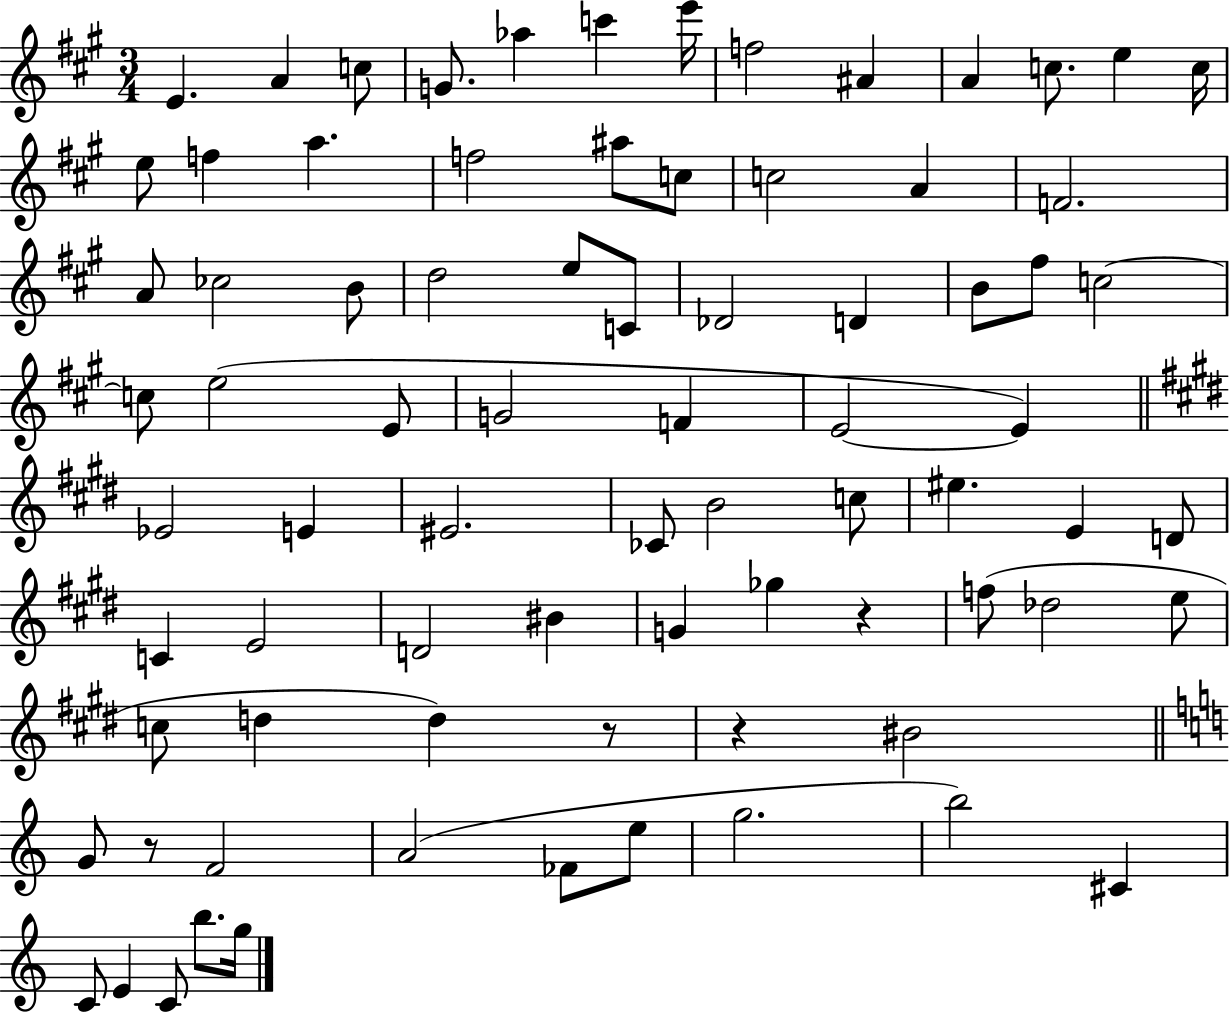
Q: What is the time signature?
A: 3/4